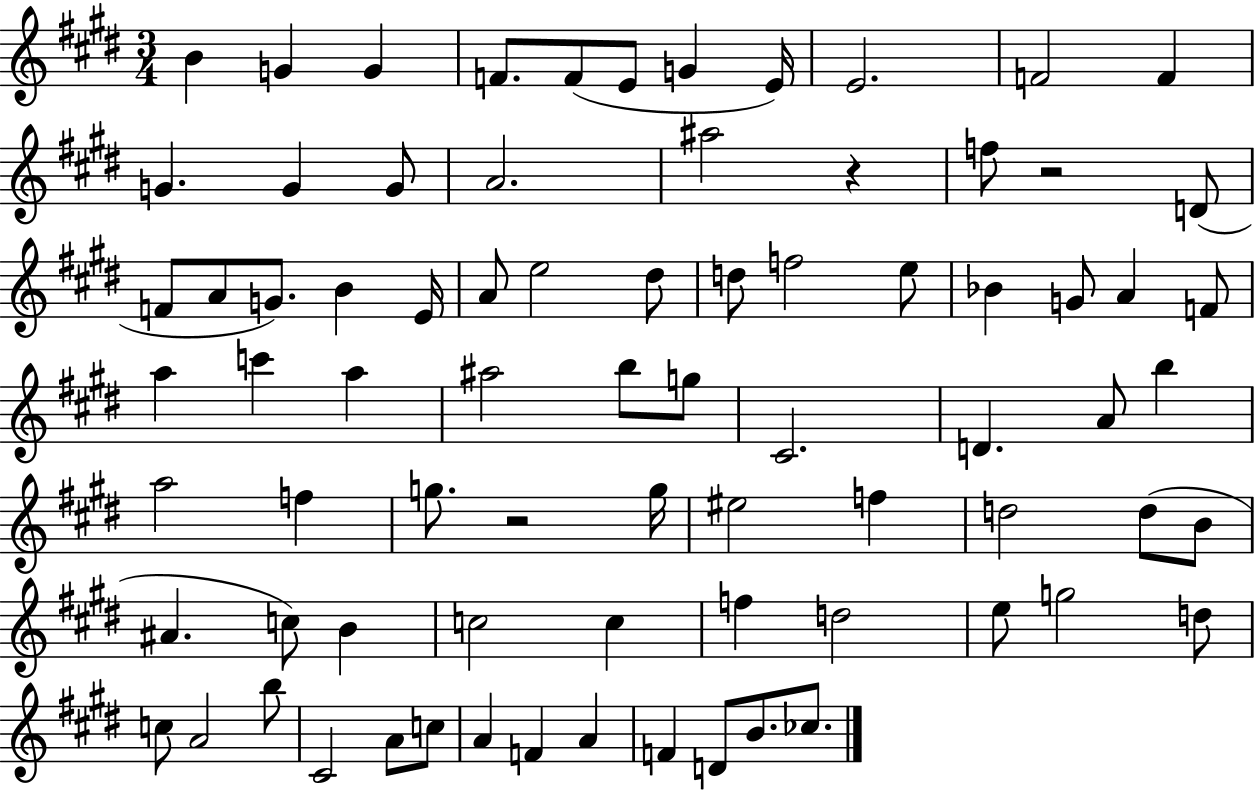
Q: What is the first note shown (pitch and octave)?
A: B4